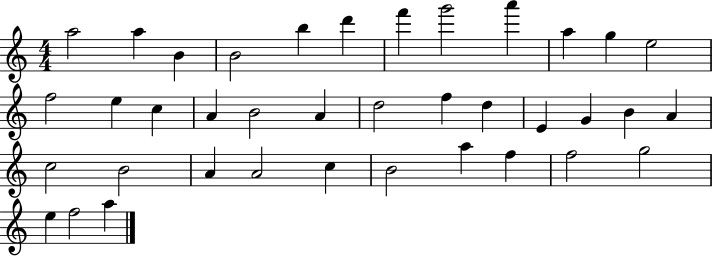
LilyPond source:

{
  \clef treble
  \numericTimeSignature
  \time 4/4
  \key c \major
  a''2 a''4 b'4 | b'2 b''4 d'''4 | f'''4 g'''2 a'''4 | a''4 g''4 e''2 | \break f''2 e''4 c''4 | a'4 b'2 a'4 | d''2 f''4 d''4 | e'4 g'4 b'4 a'4 | \break c''2 b'2 | a'4 a'2 c''4 | b'2 a''4 f''4 | f''2 g''2 | \break e''4 f''2 a''4 | \bar "|."
}